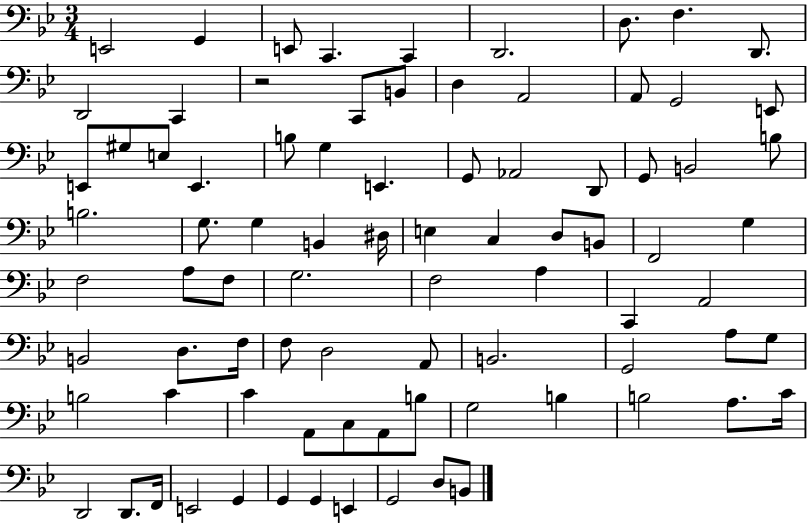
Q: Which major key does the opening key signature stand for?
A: Bb major